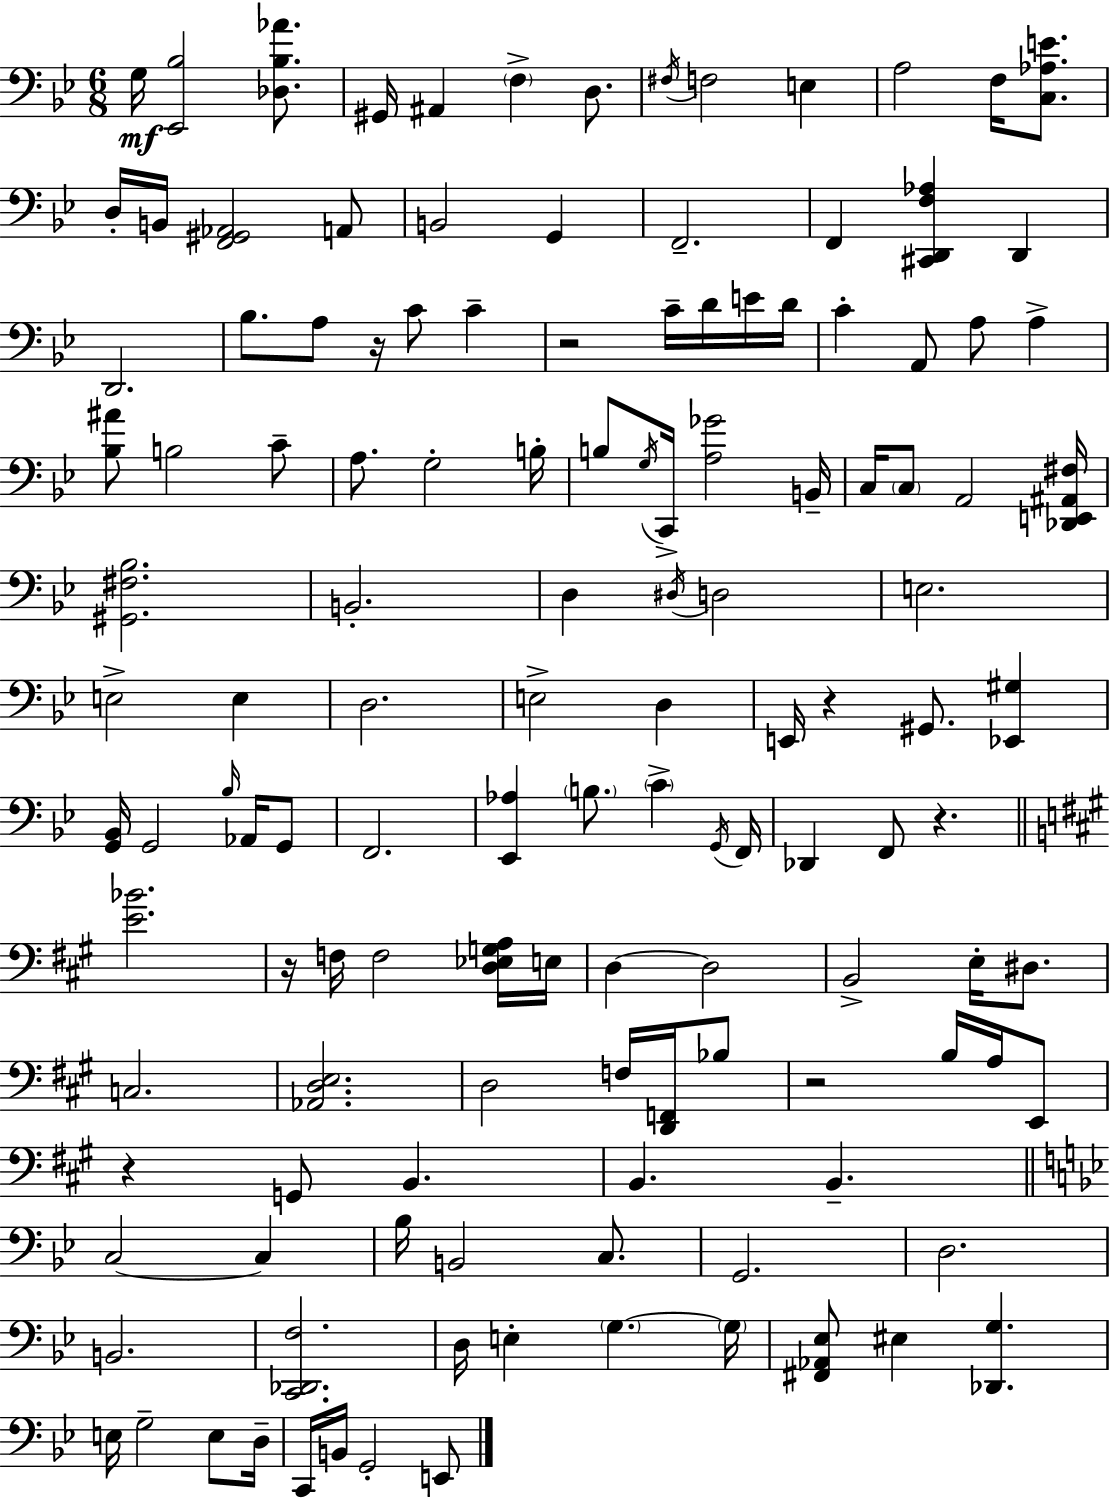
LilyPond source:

{
  \clef bass
  \numericTimeSignature
  \time 6/8
  \key g \minor
  g16\mf <ees, bes>2 <des bes aes'>8. | gis,16 ais,4 \parenthesize f4-> d8. | \acciaccatura { fis16 } f2 e4 | a2 f16 <c aes e'>8. | \break d16-. b,16 <f, gis, aes,>2 a,8 | b,2 g,4 | f,2.-- | f,4 <cis, d, f aes>4 d,4 | \break d,2. | bes8. a8 r16 c'8 c'4-- | r2 c'16-- d'16 e'16 d'16 | c'4-. a,8 a8 a4-> | \break <bes ais'>8 b2 c'8-- | a8. g2-. b16-. | b8 \acciaccatura { g16 } c,16-> <a ges'>2 b,16-- | c16 \parenthesize c8 a,2 <des, e, ais, fis>16 | \break <gis, fis bes>2. | b,2.-. | d4 \acciaccatura { dis16 } d2 | e2. | \break e2-> e4 | d2. | e2-> d4 | e,16 r4 gis,8. <ees, gis>4 | \break <g, bes,>16 g,2 \grace { bes16 } aes,16 g,8 | f,2. | <ees, aes>4 \parenthesize b8. \parenthesize c'4-> \acciaccatura { g,16 } f,16 | des,4 f,8 r4. | \break \bar "||" \break \key a \major <e' bes'>2. | r16 f16 f2 <d ees g a>16 e16 | d4~ d2 | b,2-> e16-. dis8. | \break c2. | <aes, d e>2. | d2 f16 <d, f,>16 bes8 | r2 b16 a16 e,8 | \break r4 g,8 b,4. | b,4. b,4.-- | \bar "||" \break \key bes \major c2~ c4 | bes16 b,2 c8. | g,2. | d2. | \break b,2. | <c, des, f>2. | d16 e4-. \parenthesize g4.~ \parenthesize g16 | <fis, aes, ees>8 eis4 <des, g>4. | \break e16 g2-- e8 d16-- | c,16 b,16 g,2-. e,8 | \bar "|."
}